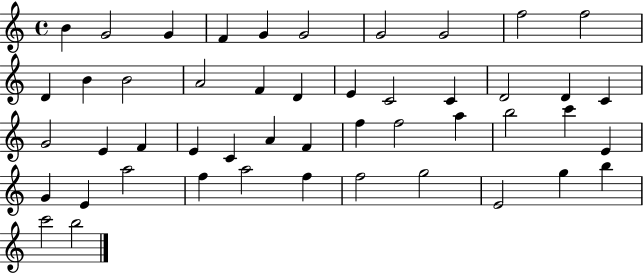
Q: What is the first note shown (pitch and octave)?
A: B4